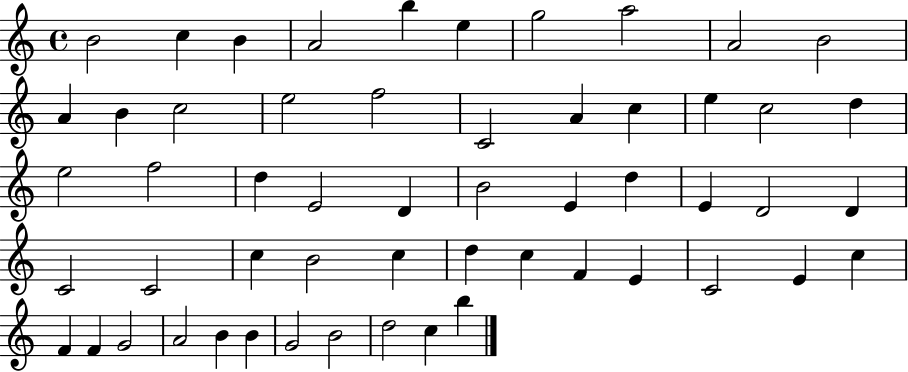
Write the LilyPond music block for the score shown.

{
  \clef treble
  \time 4/4
  \defaultTimeSignature
  \key c \major
  b'2 c''4 b'4 | a'2 b''4 e''4 | g''2 a''2 | a'2 b'2 | \break a'4 b'4 c''2 | e''2 f''2 | c'2 a'4 c''4 | e''4 c''2 d''4 | \break e''2 f''2 | d''4 e'2 d'4 | b'2 e'4 d''4 | e'4 d'2 d'4 | \break c'2 c'2 | c''4 b'2 c''4 | d''4 c''4 f'4 e'4 | c'2 e'4 c''4 | \break f'4 f'4 g'2 | a'2 b'4 b'4 | g'2 b'2 | d''2 c''4 b''4 | \break \bar "|."
}